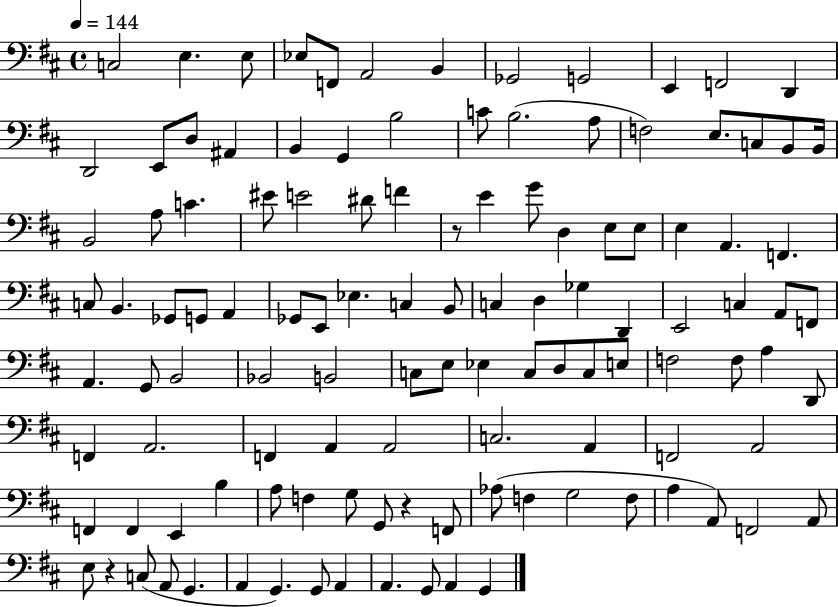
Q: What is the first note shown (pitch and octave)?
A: C3